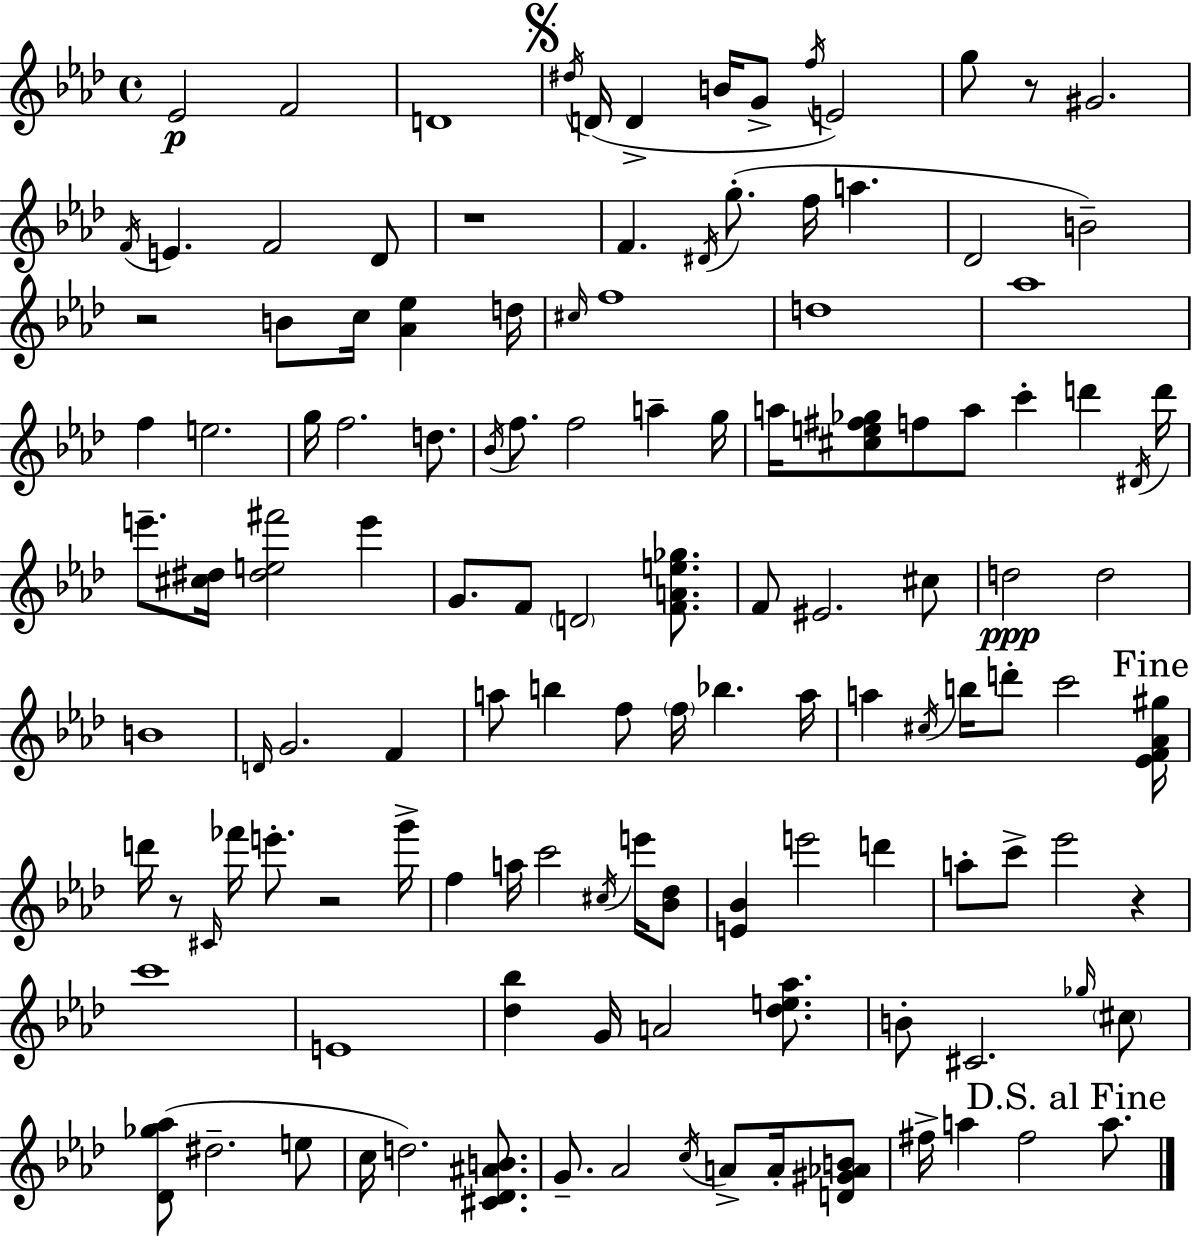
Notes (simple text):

Eb4/h F4/h D4/w {D#5/s} D4/s D4/q B4/s G4/e {F5/s} E4/h G5/e R/e G#4/h. {F4/s} E4/q. F4/h Db4/e R/w F4/q. {D#4/s} G5/e. F5/s A5/q. Db4/h B4/h R/h B4/e C5/s [Ab4,Eb5]/q D5/s {C#5/s} F5/w D5/w Ab5/w F5/q E5/h. G5/s F5/h. D5/e. {Bb4/s} F5/e. F5/h A5/q G5/s A5/s [C#5,E5,F#5,Gb5]/e F5/e A5/e C6/q D6/q {D#4/s} D6/s E6/e. [C#5,D#5]/s [D#5,E5,F#6]/h E6/q G4/e. F4/e D4/h [F4,A4,E5,Gb5]/e. F4/e E#4/h. C#5/e D5/h D5/h B4/w {D4/s} G4/h. F4/q A5/e B5/q F5/e F5/s Bb5/q. A5/s A5/q {C#5/s} B5/s D6/e C6/h [Eb4,F4,Ab4,G#5]/s D6/s R/e {C#4/s} Fb6/s E6/e. R/h G6/s F5/q A5/s C6/h {C#5/s} E6/s [Bb4,Db5]/e [E4,Bb4]/q E6/h D6/q A5/e C6/e Eb6/h R/q C6/w E4/w [Db5,Bb5]/q G4/s A4/h [Db5,E5,Ab5]/e. B4/e C#4/h. {Gb5/s} C#5/e [Db4,Gb5,Ab5]/e D#5/h. E5/e C5/s D5/h. [C#4,Db4,A#4,B4]/e. G4/e. Ab4/h {C5/s} A4/e A4/s [D4,G#4,Ab4,B4]/e F#5/s A5/q F#5/h A5/e.